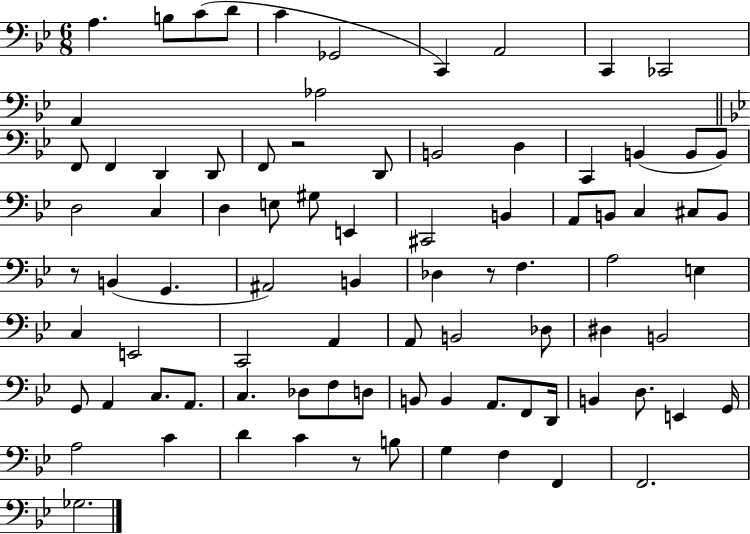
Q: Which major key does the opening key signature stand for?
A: Bb major